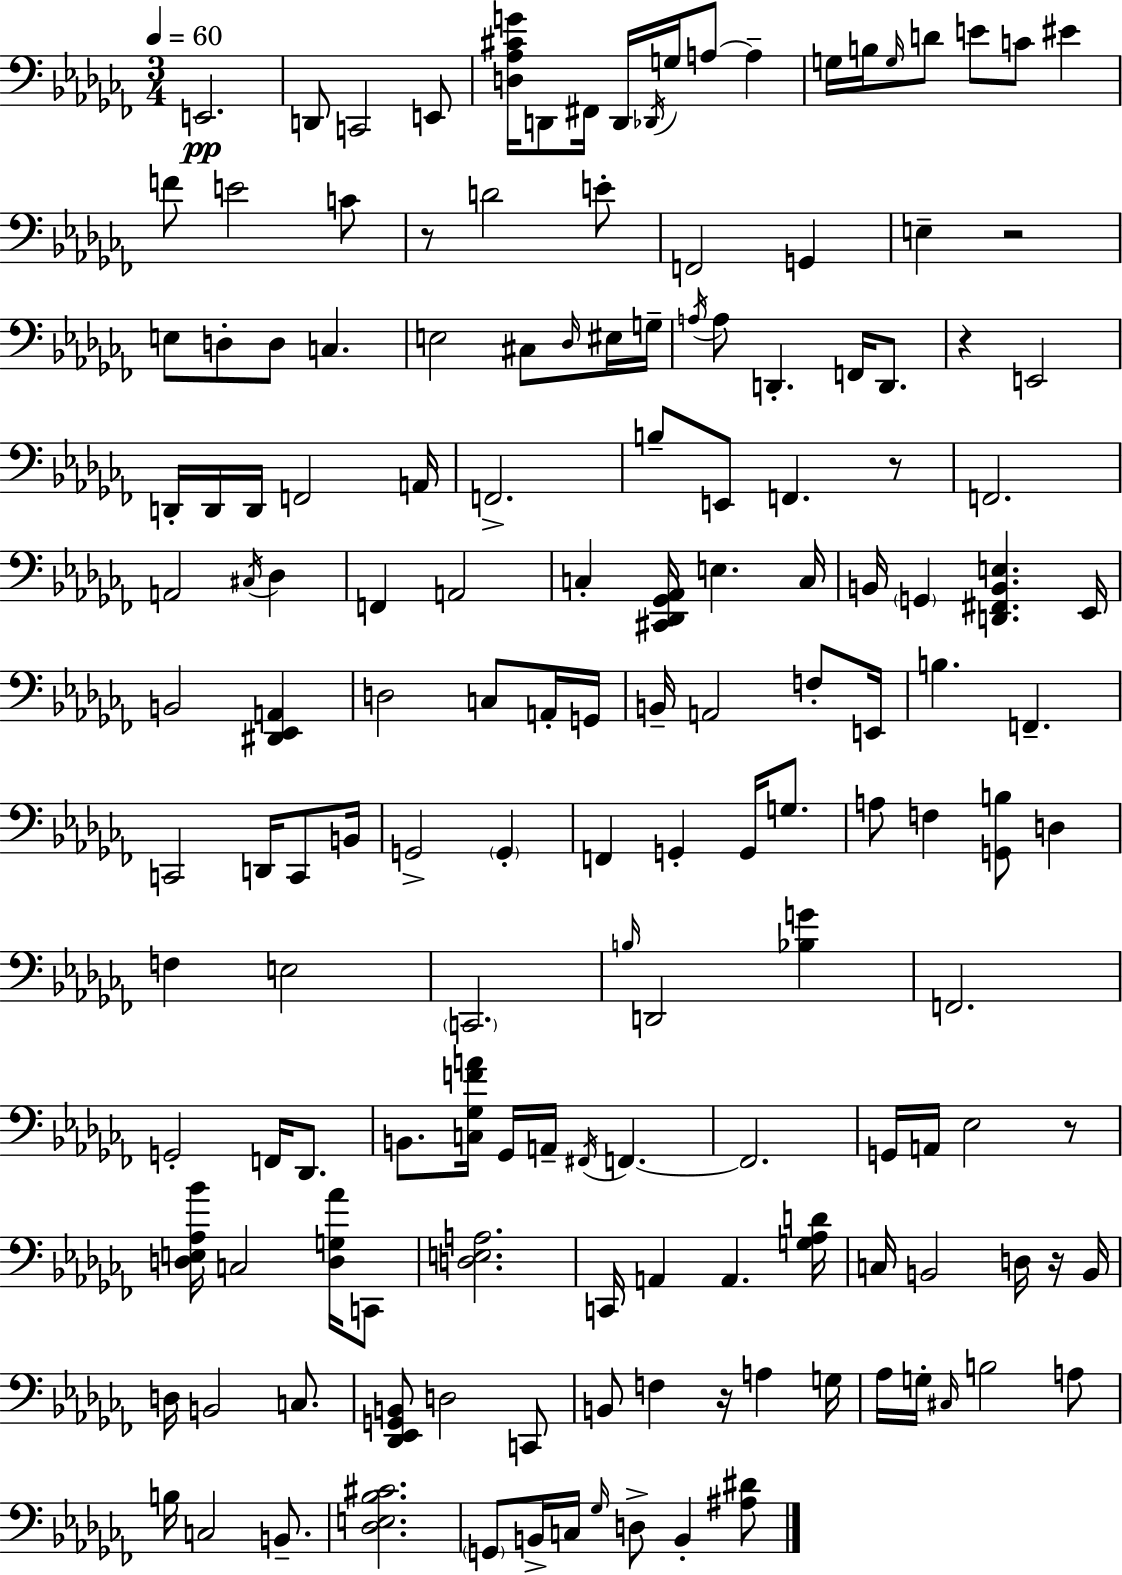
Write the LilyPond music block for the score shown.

{
  \clef bass
  \numericTimeSignature
  \time 3/4
  \key aes \minor
  \tempo 4 = 60
  e,2.\pp | d,8 c,2 e,8 | <d aes cis' g'>16 d,8 fis,16 d,16 \acciaccatura { des,16 } g16 a8~ a4-- | g16 b16 \grace { g16 } d'8 e'8 c'8 eis'4 | \break f'8 e'2 c'8 | r8 d'2 e'8-. | f,2 g,4 | e4-- r2 | \break e8 d8-. d8 c4. | e2 cis8 \grace { des16 } eis16 g16-- | \acciaccatura { a16 } a8 d,4.-. f,16 d,8. | r4 e,2 | \break d,16-. d,16 d,16 f,2 a,16 | f,2.-> | b8-- e,8 f,4. r8 | f,2. | \break a,2 \acciaccatura { cis16 } des4 | f,4 a,2 | c4-. <cis, des, ges, aes,>16 e4. c16 | b,16 \parenthesize g,4 <d, fis, b, e>4. ees,16 | \break b,2 <dis, ees, a,>4 | d2 c8 a,16-. g,16 | b,16-- a,2 f8-. e,16 | b4. f,4.-- | \break c,2 d,16 c,8 b,16 | g,2-> \parenthesize g,4-. | f,4 g,4-. g,16 g8. | a8 f4 <g, b>8 d4 | \break f4 e2 | \parenthesize c,2. | \grace { b16 } d,2 <bes g'>4 | f,2. | \break g,2-. f,16 des,8. | b,8. <c ges f' a'>16 ges,16 a,16-- \acciaccatura { fis,16 } f,4.~ | f,2. | g,16 a,16 ees2 r8 | \break <d e aes bes'>16 c2 <d g aes'>16 c,8 | <d e a>2. | c,16 a,4 a,4. <g aes d'>16 | c16 b,2 d16 r16 b,16 | \break d16 b,2 c8. | <des, ees, g, b,>8 d2 c,8 | b,8 f4 r16 a4 g16 | aes16 g16-. \grace { cis16 } b2 a8 | \break b16 c2 b,8.-- | <des e bes cis'>2. | \parenthesize g,8 b,16-> c16 \grace { ges16 } d8-> b,4-. <ais dis'>8 | \bar "|."
}